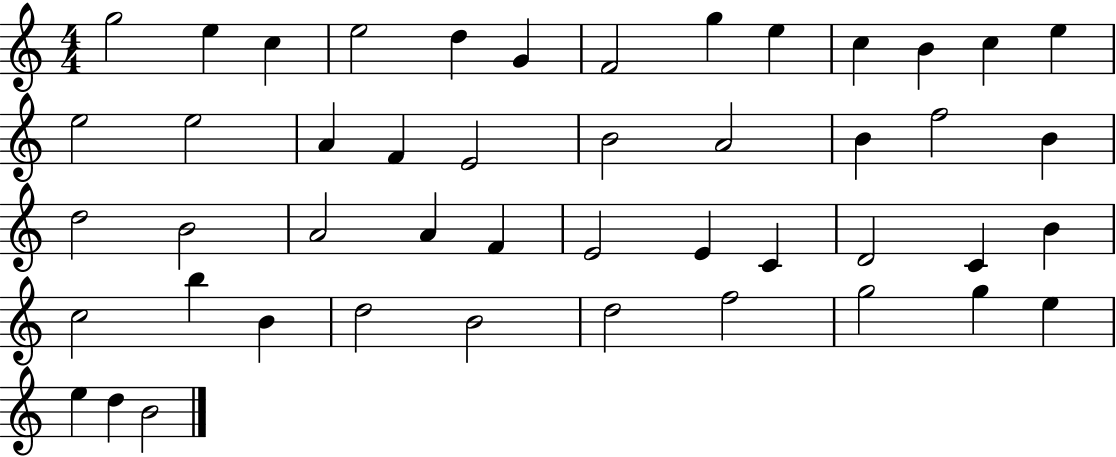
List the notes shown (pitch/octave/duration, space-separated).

G5/h E5/q C5/q E5/h D5/q G4/q F4/h G5/q E5/q C5/q B4/q C5/q E5/q E5/h E5/h A4/q F4/q E4/h B4/h A4/h B4/q F5/h B4/q D5/h B4/h A4/h A4/q F4/q E4/h E4/q C4/q D4/h C4/q B4/q C5/h B5/q B4/q D5/h B4/h D5/h F5/h G5/h G5/q E5/q E5/q D5/q B4/h